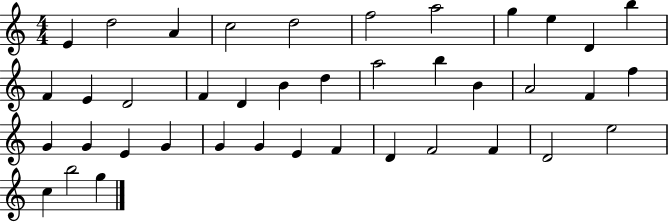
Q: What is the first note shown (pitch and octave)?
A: E4